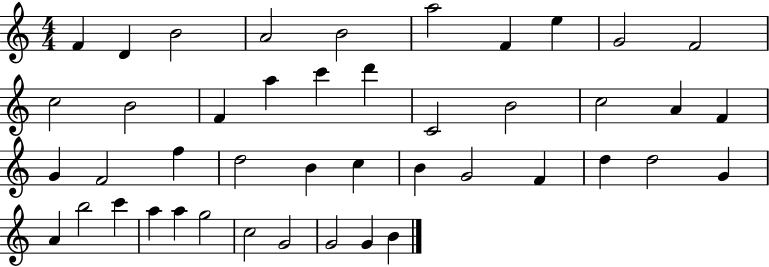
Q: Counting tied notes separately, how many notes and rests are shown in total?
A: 44